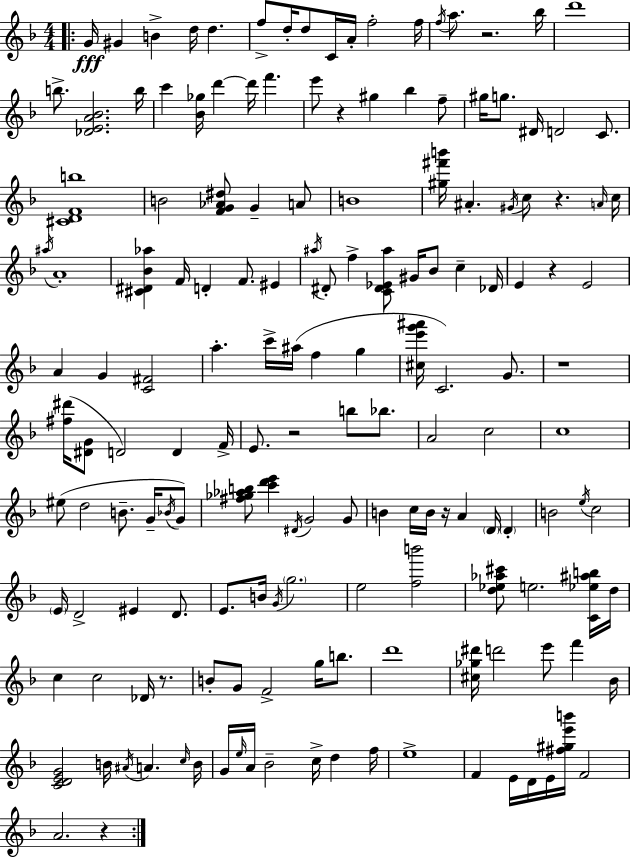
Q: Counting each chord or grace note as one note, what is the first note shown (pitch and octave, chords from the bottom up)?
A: G4